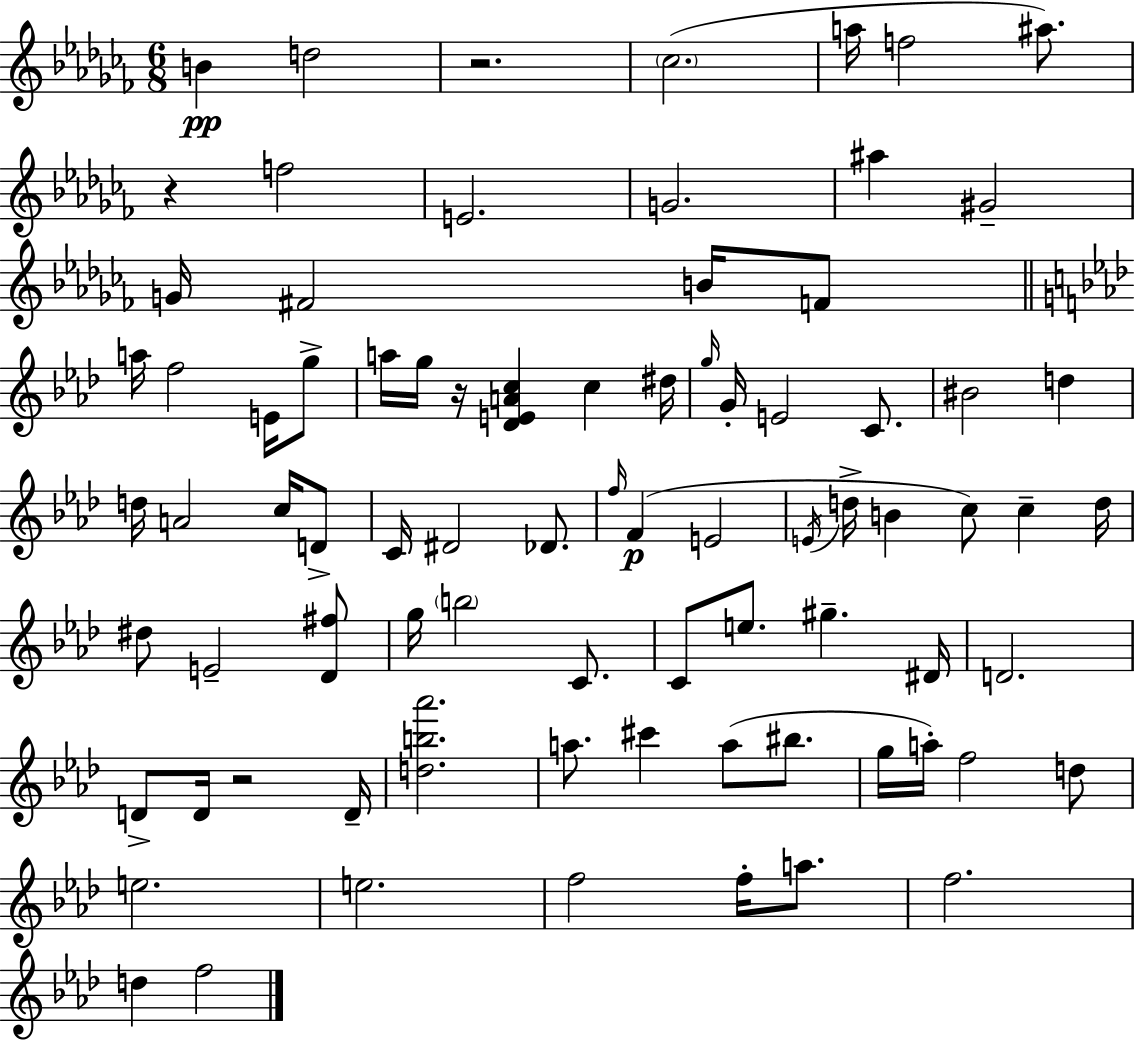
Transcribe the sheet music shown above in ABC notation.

X:1
T:
M:6/8
L:1/8
K:Abm
!pp!=B2 =d4 | z6 | (c6 | =a/2 =f4 ^a3/2) |
z2 =f4 | =E6 | =G6 | ^a2 !tenuto!^G4 |
=G/2 ^F4 =B/2 =F ||
K:Ab
=a/2 f4 =E/2 !accent!g | =a/2 g/2 z/2 [D=E=Ac]2 c2 ^d/2 | {g/2} .G/2 =E4 C3/2 | ^B4 =d2 |
=d/2 =A4 c/2 !accent!=D | C/2 ^D4 _D3/2 | {f/2} (!p!F2 =E4 | {/=E/2} !accent!=d/2 =B2 c) !tenuto!c2 =d/2 |
^d !tenuto!=E4 [_D^f] | g/2 =b4 C3/2 | C =e3/2 !tenuto!^g3 ^D/2 | =D6 |
!accent!=D =D/2 z4 !tenuto!=D/2 | [=d=ba']6 | =a3/2 ^c'2 (=a ^b3/2 | g/2 .=a/2) f4 =d |
=e6 | =e6 | f4 .f/2 =a3/2 | f6 |
=d2 f4 |]